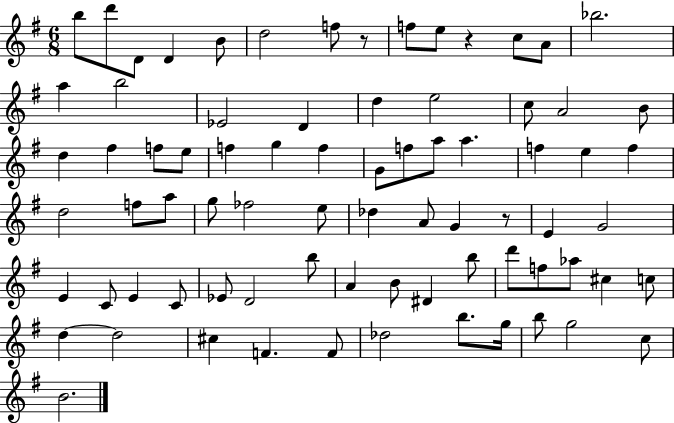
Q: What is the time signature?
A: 6/8